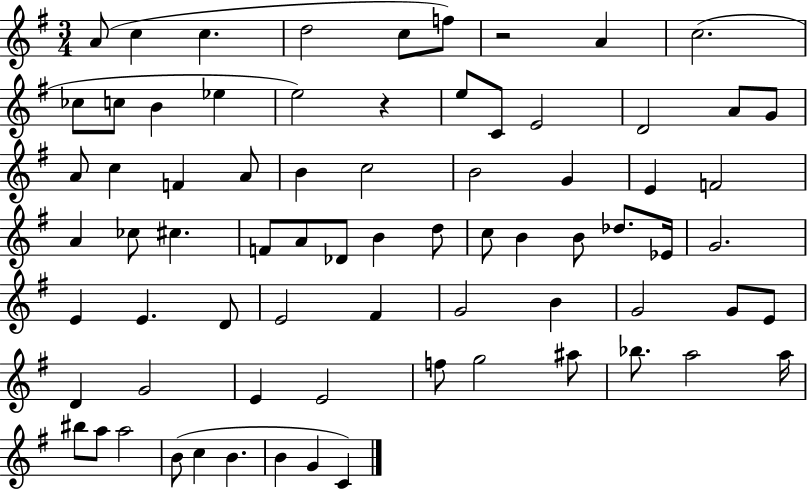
{
  \clef treble
  \numericTimeSignature
  \time 3/4
  \key g \major
  a'8( c''4 c''4. | d''2 c''8 f''8) | r2 a'4 | c''2.( | \break ces''8 c''8 b'4 ees''4 | e''2) r4 | e''8 c'8 e'2 | d'2 a'8 g'8 | \break a'8 c''4 f'4 a'8 | b'4 c''2 | b'2 g'4 | e'4 f'2 | \break a'4 ces''8 cis''4. | f'8 a'8 des'8 b'4 d''8 | c''8 b'4 b'8 des''8. ees'16 | g'2. | \break e'4 e'4. d'8 | e'2 fis'4 | g'2 b'4 | g'2 g'8 e'8 | \break d'4 g'2 | e'4 e'2 | f''8 g''2 ais''8 | bes''8. a''2 a''16 | \break bis''8 a''8 a''2 | b'8( c''4 b'4. | b'4 g'4 c'4) | \bar "|."
}